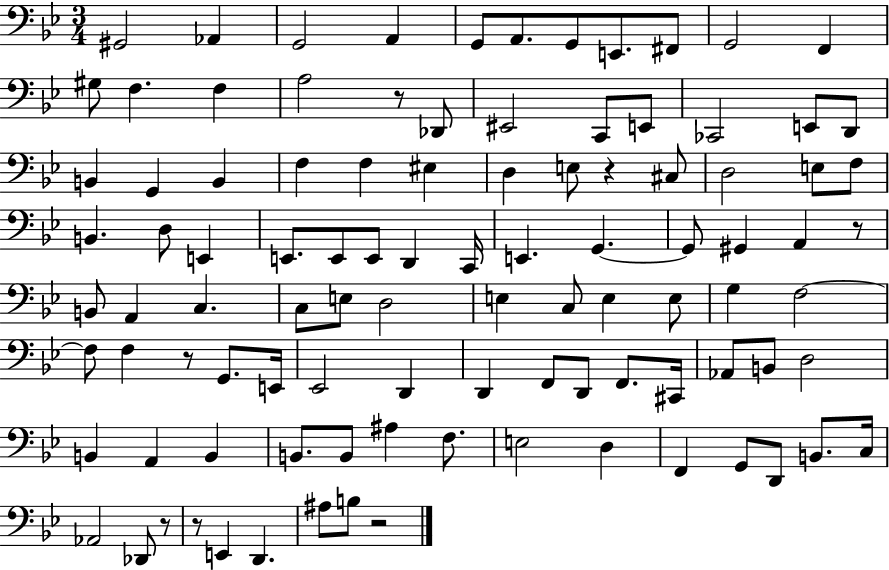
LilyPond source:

{
  \clef bass
  \numericTimeSignature
  \time 3/4
  \key bes \major
  gis,2 aes,4 | g,2 a,4 | g,8 a,8. g,8 e,8. fis,8 | g,2 f,4 | \break gis8 f4. f4 | a2 r8 des,8 | eis,2 c,8 e,8 | ces,2 e,8 d,8 | \break b,4 g,4 b,4 | f4 f4 eis4 | d4 e8 r4 cis8 | d2 e8 f8 | \break b,4. d8 e,4 | e,8. e,8 e,8 d,4 c,16 | e,4. g,4.~ | g,8 gis,4 a,4 r8 | \break b,8 a,4 c4. | c8 e8 d2 | e4 c8 e4 e8 | g4 f2~ | \break f8 f4 r8 g,8. e,16 | ees,2 d,4 | d,4 f,8 d,8 f,8. cis,16 | aes,8 b,8 d2 | \break b,4 a,4 b,4 | b,8. b,8 ais4 f8. | e2 d4 | f,4 g,8 d,8 b,8. c16 | \break aes,2 des,8 r8 | r8 e,4 d,4. | ais8 b8 r2 | \bar "|."
}